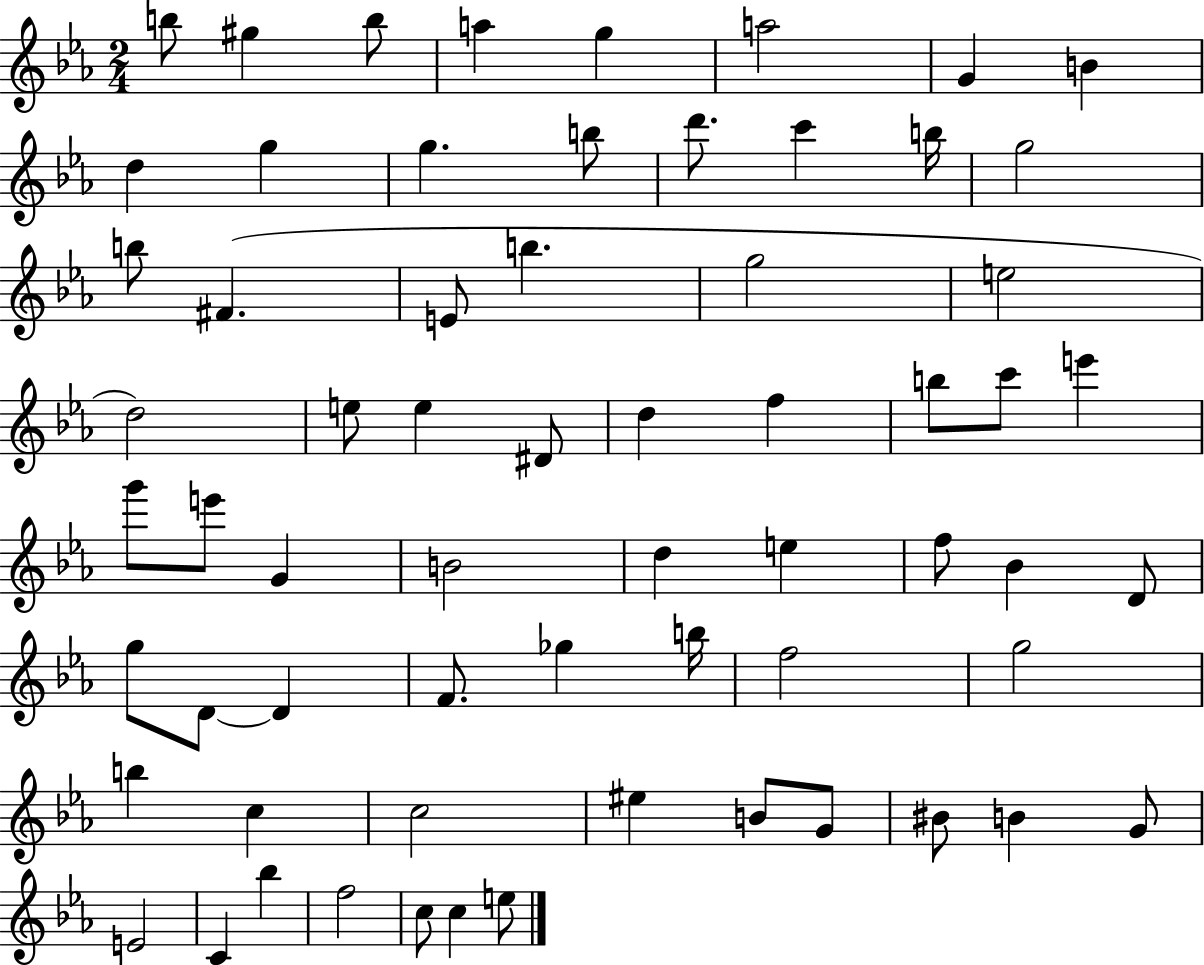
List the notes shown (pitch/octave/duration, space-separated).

B5/e G#5/q B5/e A5/q G5/q A5/h G4/q B4/q D5/q G5/q G5/q. B5/e D6/e. C6/q B5/s G5/h B5/e F#4/q. E4/e B5/q. G5/h E5/h D5/h E5/e E5/q D#4/e D5/q F5/q B5/e C6/e E6/q G6/e E6/e G4/q B4/h D5/q E5/q F5/e Bb4/q D4/e G5/e D4/e D4/q F4/e. Gb5/q B5/s F5/h G5/h B5/q C5/q C5/h E#5/q B4/e G4/e B#4/e B4/q G4/e E4/h C4/q Bb5/q F5/h C5/e C5/q E5/e